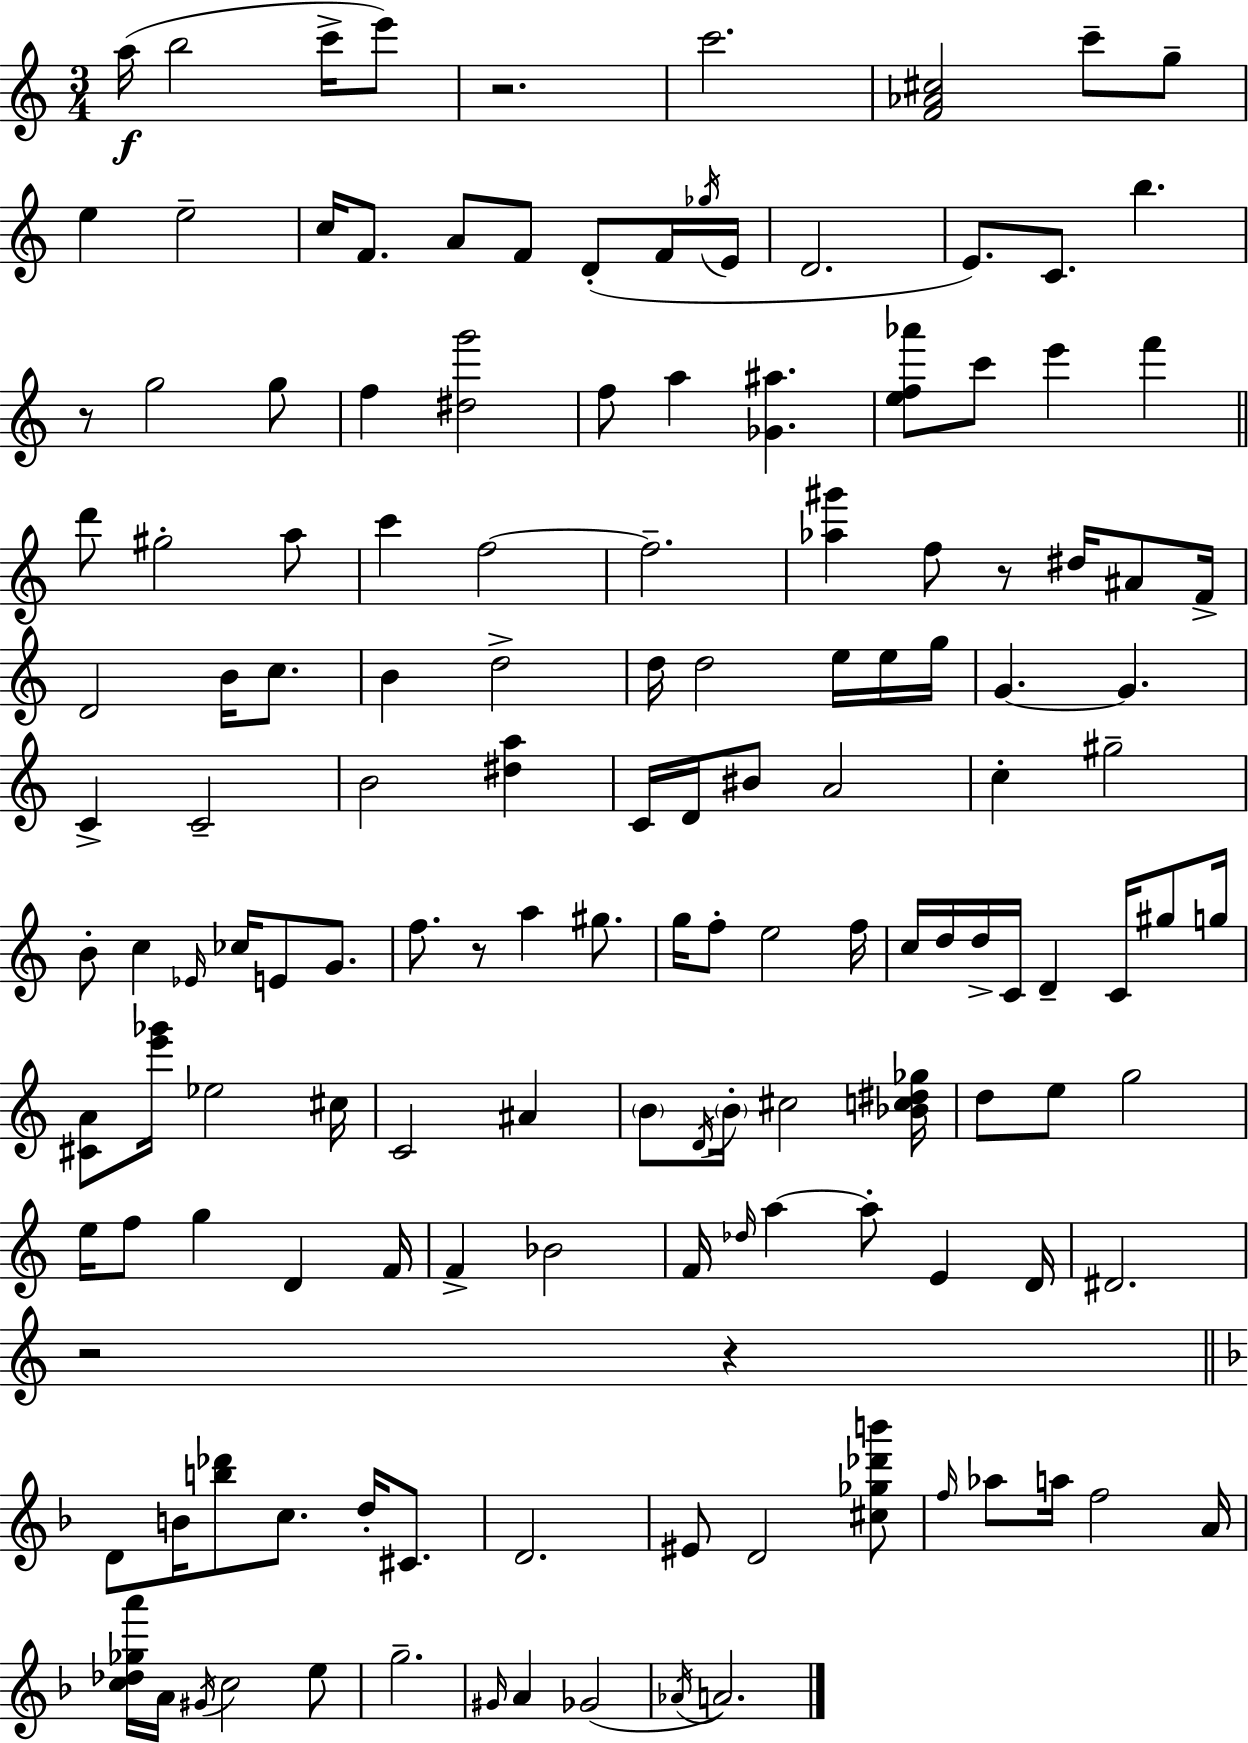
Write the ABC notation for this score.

X:1
T:
M:3/4
L:1/8
K:C
(!f!a/2 b4 !accent!c'/2 e') | z6 | c'6 | [F_A^c]4 !tenuto!=c' !tenuto!g |
e2 !tenuto!e4 | c/2 F3/2 A F (.D F/2 {/_g/2} E/2 | D6 | E3/2) C3/2 b3 |
z g4 g | f2 [^dg']4 | f a2 [_G^a]3 | [ef_a'] c' e'2 f'2 ||
K:Am
d' .^g4 a | c'2 f4- | !tenuto!f6 | [_a^g']2 f z ^d/2 ^A !accent!F/2 |
D4 B/2 c3/2 | B2 !accent!d4 | d/2 d4 e/2 e/2 g/2 | G3- G3 |
!accent!C2 !tenuto!C4 | B4 [^da]2 | C/2 D/2 ^B A4 | .c2 !tenuto!^g4 |
.B c2 {_E/2} _c/2 =E G3/2 | f3/2 z a2 ^g3/2 | g/2 .f e4 f/2 | c/2 d/2 !accent!d/2 C/2 !tenuto!D2 C/2 ^g =g/2 |
[^CA] [e'_g']/2 _e4 ^c/2 | C4 ^A2 | B {/D/2} .B/2 ^c4 [_B=c^d_g]/2 | d e g4 |
e/2 f g2 D2 F/2 | !accent!F2 _B4 | F/2 {_d/2} a2- .a E2 =D/2 | ^D6 |
z4 z2 ||
K:F
D =B/2 [=b_d'] c3/2 .=d/2 ^C3/2 | D6 | ^E D4 [^c_g_d'=b'] | {f/2} _a =a/2 f4 =A/2 |
[c_d_ga']/2 A/2 {/^G/2} c4 e | !tenuto!g6 | {^G/2} A2 (_G4 | {/_A/2} =A6) |]